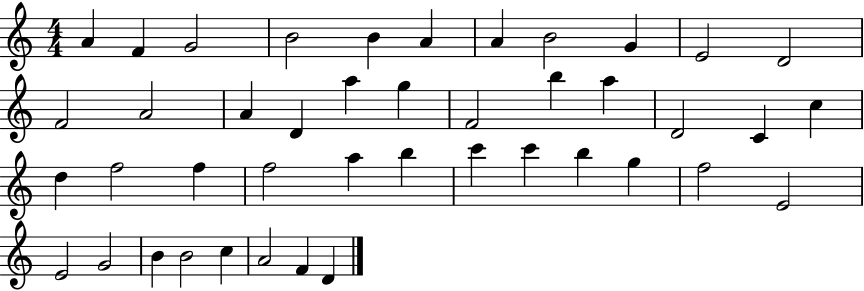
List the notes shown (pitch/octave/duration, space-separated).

A4/q F4/q G4/h B4/h B4/q A4/q A4/q B4/h G4/q E4/h D4/h F4/h A4/h A4/q D4/q A5/q G5/q F4/h B5/q A5/q D4/h C4/q C5/q D5/q F5/h F5/q F5/h A5/q B5/q C6/q C6/q B5/q G5/q F5/h E4/h E4/h G4/h B4/q B4/h C5/q A4/h F4/q D4/q